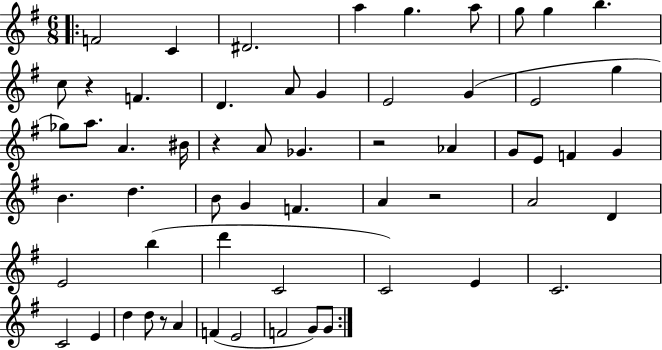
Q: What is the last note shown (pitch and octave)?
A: G4